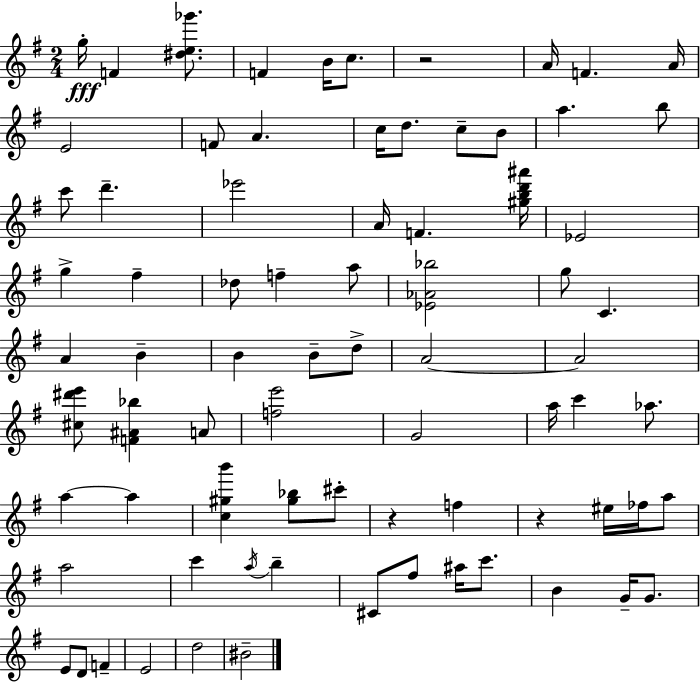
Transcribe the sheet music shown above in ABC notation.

X:1
T:
M:2/4
L:1/8
K:Em
!fff!.g/2 =F2 [^de_g']3/2 | =F2 B/2 c3/2 | z4 | A/2 =F3 A/2 |
E4 | =F A3 | c/2 d3/2 !tenuto!c B | a3 b |
c' !tenuto!d'3 | _e'4 | A/2 =F3 [^gbd'^a']/2 | _E4 |
!accent!g2 !tenuto!f2 | _d !tenuto!=f2 a | [_E_A_b]4 | g C3 |
A2 !tenuto!B2 | B2 !tenuto!B !accent!d | A4- | A4 |
[^c^d'e'] [=F^A_b]2 =A | [=fe']4 | G4 | a/2 c'2 _a3/2 |
a2- a2 | [c^gb']2 [^g_b] .^c' | z2 =f2 | z2 ^e/2 _f/2 a |
a4 | c'2 {/a/2} !tenuto!b2 | ^C f ^a/2 =c'3/2 | B2 !tenuto!G/2 G3/2 |
E D !tenuto!=F2 | E4 | d4 | !tenuto!^B4 |]